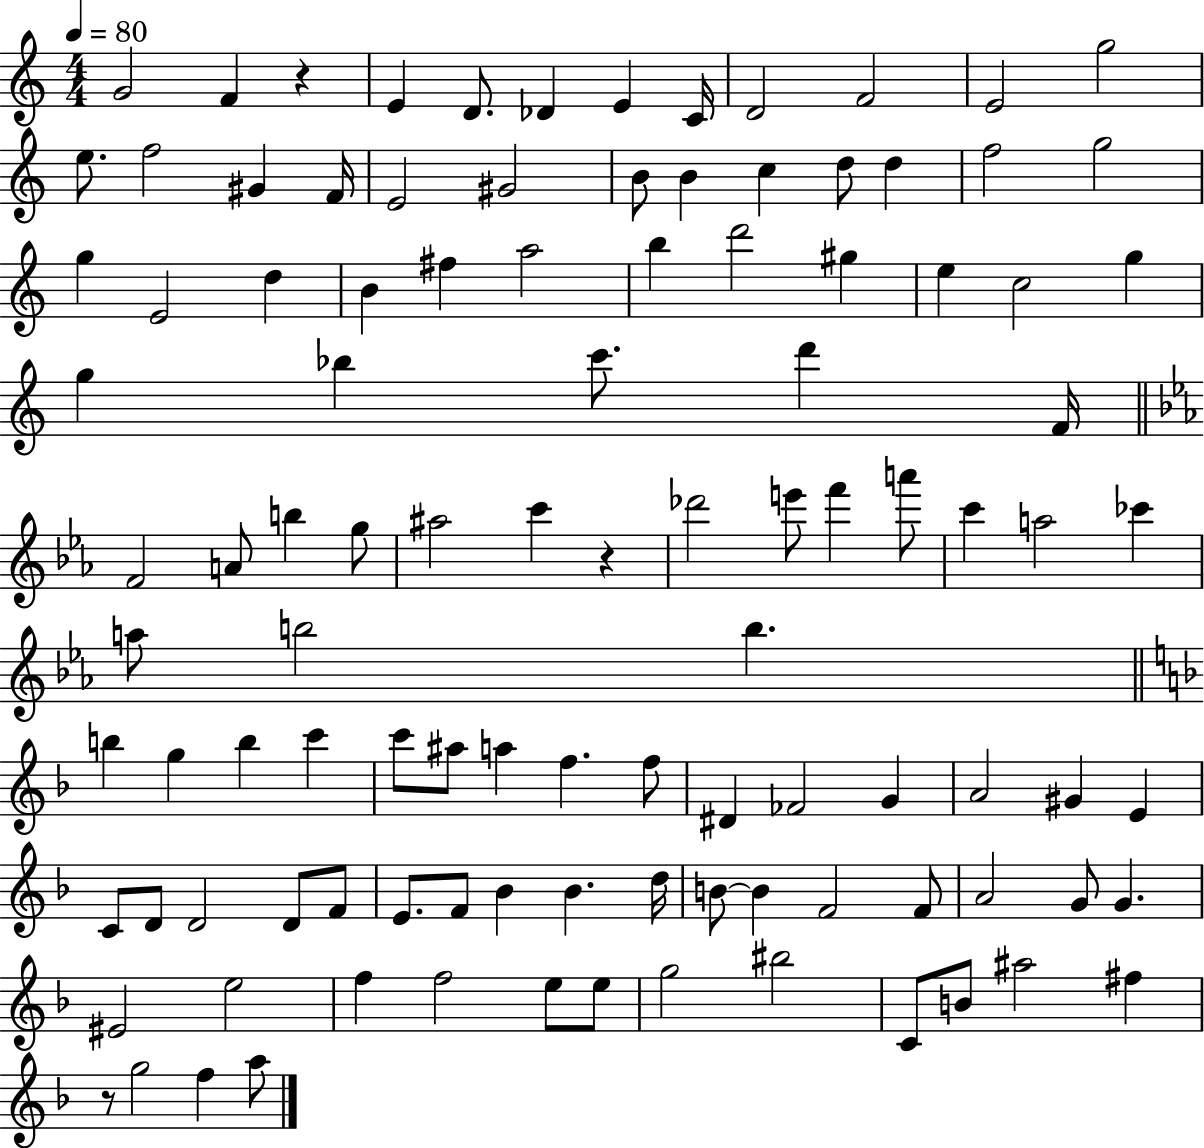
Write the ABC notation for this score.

X:1
T:
M:4/4
L:1/8
Q:1/4=80
K:C
G4 F2 z2 | E2 D3/2 _D2 E2 C/2 | D4 F4 | E4 g4 |
e3/2 f4 ^G2 F/2 | E4 ^G4 | B B2 c2 d d2 | f4 g4 |
g2 E4 d2 | B2 ^f2 a4 | b2 d'4 ^g2 | e2 c4 g2 |
g2 _b2 c'3/2 d'2 F/2 ||
K:Eb
F4 =A =b2 g | ^a4 c'2 z2 | _d'4 =e' f'2 =a' | c'2 =a4 _c'2 |
=a =b4 =b3 ||
K:F
=b2 g2 =b2 c'2 | c' ^a =a2 f3 f | ^D2 _F4 G2 | A4 ^G2 E2 |
C D D4 D F | E3/2 F B2 B3 d/2 | =B- =B2 F4 F | A4 G G3 |
^E4 =e4 | f2 f4 e e | g4 ^b4 | C =B ^a4 ^f2 |
z g4 f2 a |]